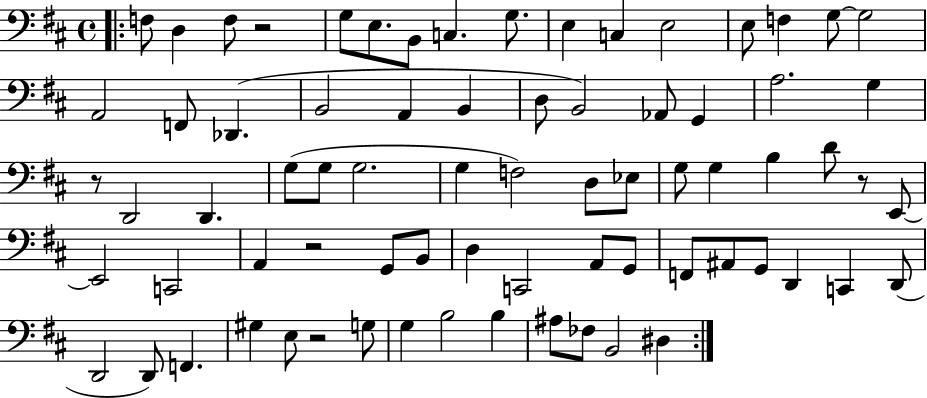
{
  \clef bass
  \time 4/4
  \defaultTimeSignature
  \key d \major
  \repeat volta 2 { \bar ".|:" f8 d4 f8 r2 | g8 e8. b,8 c4. g8. | e4 c4 e2 | e8 f4 g8~ g2 | \break a,2 f,8 des,4.( | b,2 a,4 b,4 | d8 b,2) aes,8 g,4 | a2. g4 | \break r8 d,2 d,4. | g8( g8 g2. | g4 f2) d8 ees8 | g8 g4 b4 d'8 r8 e,8~ | \break e,2 c,2 | a,4 r2 g,8 b,8 | d4 c,2 a,8 g,8 | f,8 ais,8 g,8 d,4 c,4 d,8( | \break d,2 d,8) f,4. | gis4 e8 r2 g8 | g4 b2 b4 | ais8 fes8 b,2 dis4 | \break }
}